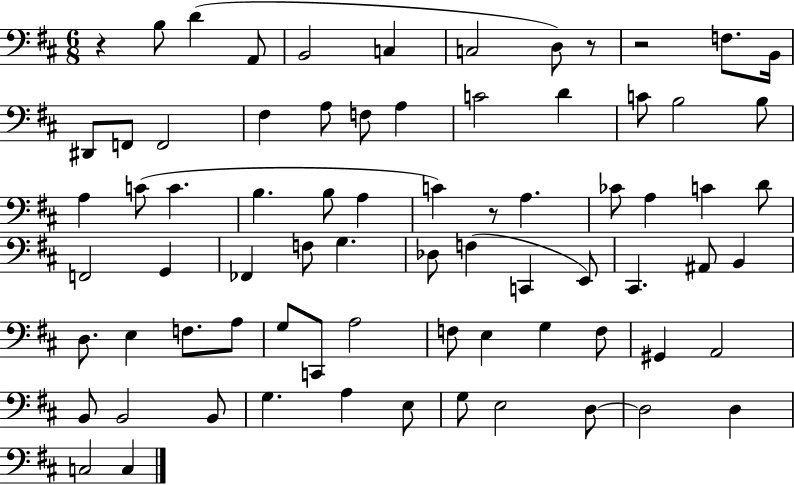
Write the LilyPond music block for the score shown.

{
  \clef bass
  \numericTimeSignature
  \time 6/8
  \key d \major
  r4 b8 d'4( a,8 | b,2 c4 | c2 d8) r8 | r2 f8. b,16 | \break dis,8 f,8 f,2 | fis4 a8 f8 a4 | c'2 d'4 | c'8 b2 b8 | \break a4 c'8( c'4. | b4. b8 a4 | c'4) r8 a4. | ces'8 a4 c'4 d'8 | \break f,2 g,4 | fes,4 f8 g4. | des8 f4( c,4 e,8) | cis,4. ais,8 b,4 | \break d8. e4 f8. a8 | g8 c,8 a2 | f8 e4 g4 f8 | gis,4 a,2 | \break b,8 b,2 b,8 | g4. a4 e8 | g8 e2 d8~ | d2 d4 | \break c2 c4 | \bar "|."
}